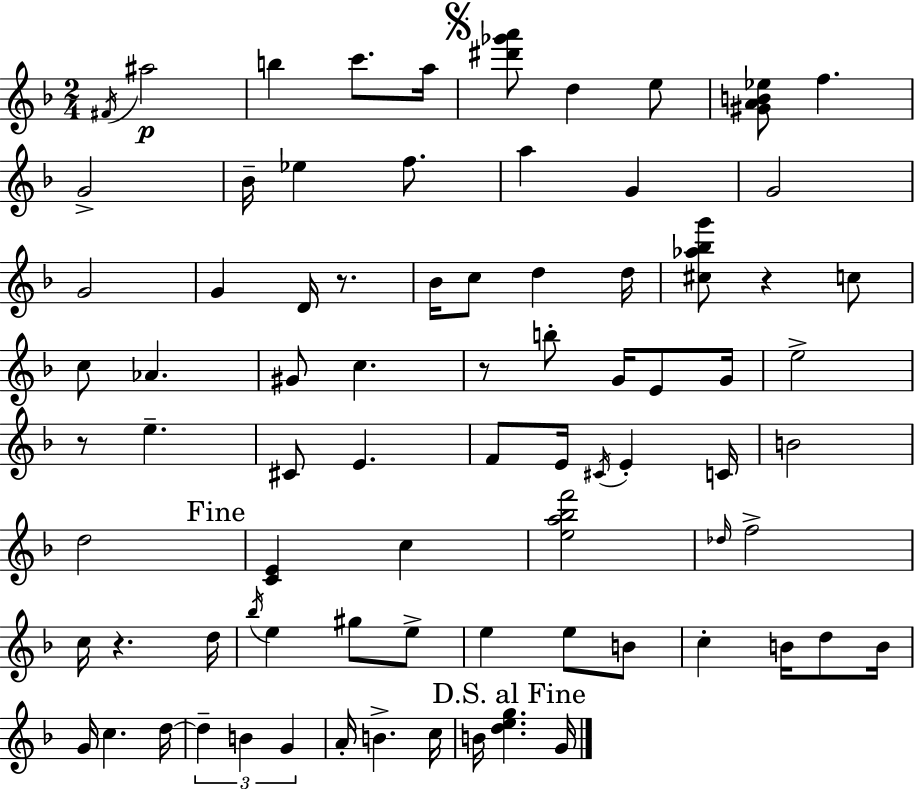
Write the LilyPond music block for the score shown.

{
  \clef treble
  \numericTimeSignature
  \time 2/4
  \key d \minor
  \acciaccatura { fis'16 }\p ais''2 | b''4 c'''8. a''16 | \mark \markup { \musicglyph "scripts.segno" } <dis''' ges''' a'''>8 d''4 e''8 | <gis' a' b' ees''>8 f''4. | \break g'2-> | bes'16-- ees''4 f''8. | a''4 g'4 | g'2 | \break g'2 | g'4 d'16 r8. | bes'16 c''8 d''4 d''16 | <cis'' aes'' bes'' g'''>8 r4 c''8 | \break c''8 aes'4. | gis'8 c''4. | r8 b''8-. g'16 e'8 g'16 | e''2-> | \break r8 e''4.-- | cis'8 e'4. | f'8 e'16 \acciaccatura { cis'16 } e'4-. c'16 | b'2 | \break d''2 | \once \override Score.RehearsalMark.break-visibility = #begin-of-line-invisible \once \override Score.RehearsalMark.self-alignment-X = #RIGHT \mark "Fine" <c' e'>4 c''4 | <e'' a'' bes'' f'''>2 | \grace { des''16 } f''2-> | \break c''16 r4. d''16 | \acciaccatura { bes''16 } e''4 gis''8 e''8-> | e''4 e''8 b'8 | c''4-. b'16 d''8 b'16 | \break g'16 c''4. d''16~ | \tuplet 3/2 { d''4-- b'4 g'4 } | a'16-. b'4.-> c''16 | b'16 <d'' e'' g''>4. g'16 | \break \once \override Score.RehearsalMark.break-visibility = #begin-of-line-invisible \once \override Score.RehearsalMark.self-alignment-X = #RIGHT \mark "D.S. al Fine" \bar "|."
}